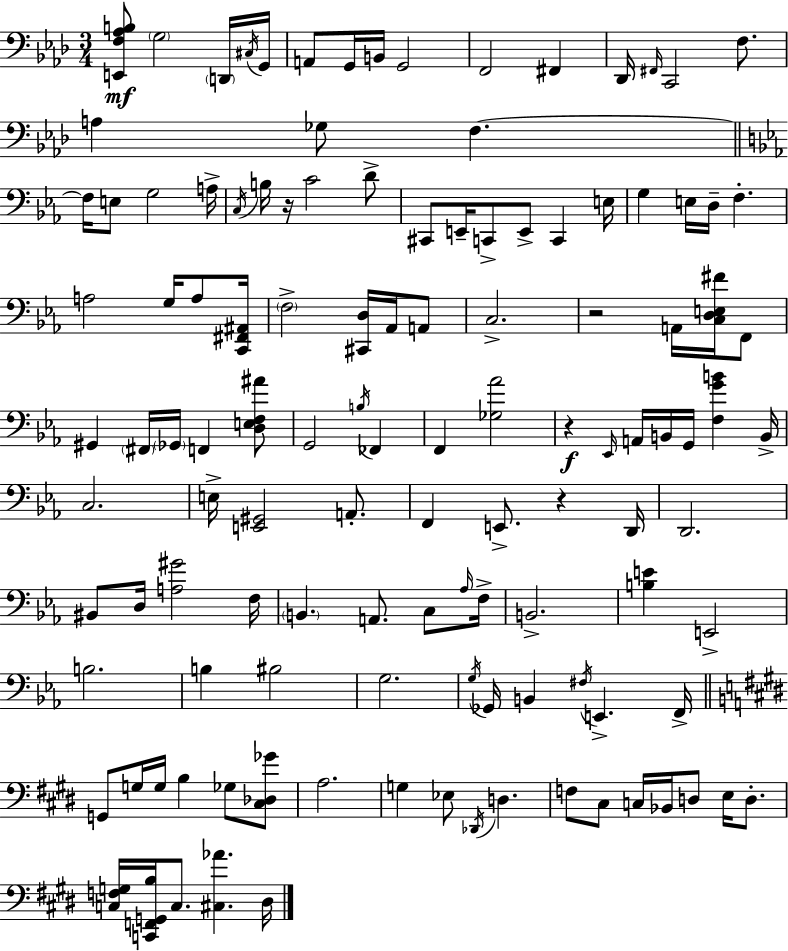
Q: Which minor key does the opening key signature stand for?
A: F minor